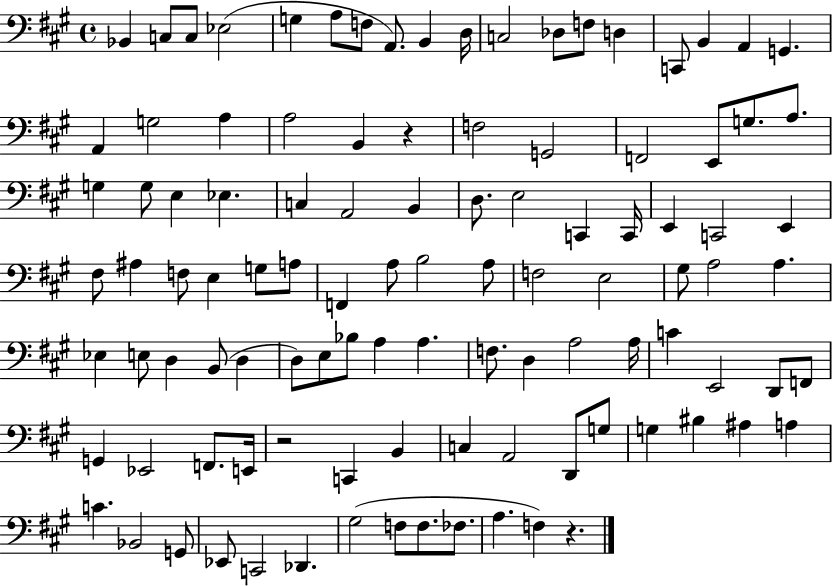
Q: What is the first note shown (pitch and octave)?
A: Bb2